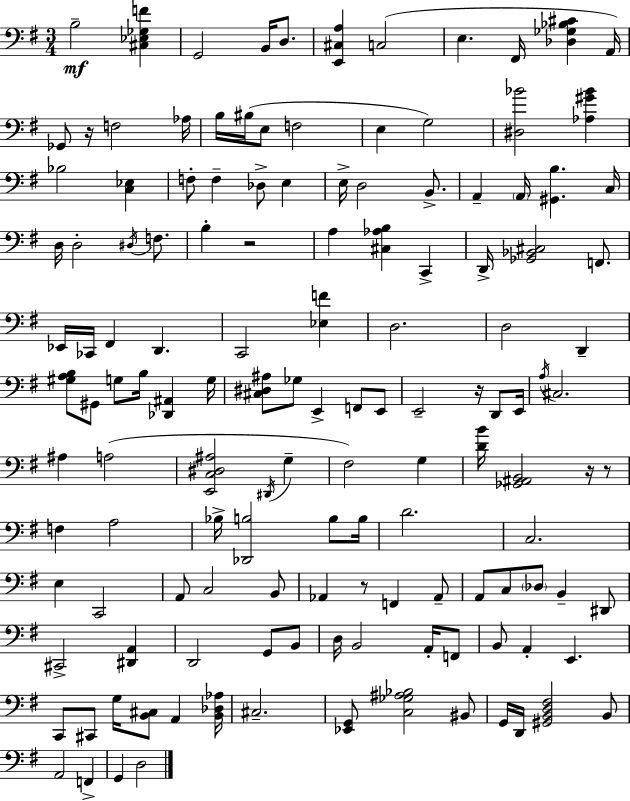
X:1
T:
M:3/4
L:1/8
K:Em clef=bass
!mf!!tenuto!B,4 [^C,_E,_G,=F]2 | G,,4 B,,/2 D,3/2 | [E,,^C,A,]2 (=C,4 | E,3 F,,/2 [_D,_G,_B,^C]2 A,,/2) |
_G,, z/2 =F,4 _A,/2 | B,/2 (^B,/2 E, =F,4 | E,2 G,4) | [^D,_B]4 [_A,^G_B]2 |
_B,4 [C,_E,]2 | .=F, !tenuto!=F,2 !accent!_D, E,2 | !accent!E,/2 D,4 !accent!B,,3/2 | !tenuto!A,,2 A,,/2 [^G,,B,]3 C,/2 |
D,/2 .D,4 {/^D,/2} =F,3/2 | .B,2 z4 | A,2 [^C,_A,B,]2 !accent!=C,,2 | !accent!D,,/2 [_G,,_B,,^C,]4 =F,,3/2 |
_E,,/2 _C,,/2 F,,2 D,,3 | C,,4 [_E,=F]2 | D,6 | D,4 !tenuto!D,,2 |
[^G,A,B,] ^G,, =G, B,/2 [_D,,^A,,]2 =G,/2 | [^C,^D,^A,] _G, !accent!E,,2 =F,, E,, | !tenuto!E,,4 z/2 D,, E,,/2 | {/A,/2} ^C,6 |
^A,2 (=A,4 | [E,,C,^D,^A,]4 {/^D,,/2} !tenuto!G,2 | F,4) G,2 | [DB]/2 [_G,,^A,,B,,]4 z/2 z |
=F,2 A,4 | !accent!_B,/2 [_D,,=B,]4 =B, =B,/2 | D6 | C,6 |
E,2 C,,4 | A,, C,4 B,, | _A,,2 z =F,,2 !tenuto!_A,, | A,, C, _D, !tenuto!B,,2 ^D,, |
!accent!^C,,4 [^D,,A,,]2 | D,,4 G,, B,, | D,/2 B,,4 .A,,/2 =F,, | B,, .A,,2 E,,3 |
C,, ^C,, G,/2 [B,,^C,] A,,2 [B,,_D,_A,]/2 | !tenuto!^C,6 | [_E,,G,,] [C,_G,^A,_B,]4 ^B,, | G,,/2 D,,/2 [^G,,B,,D,F,]4 B,, |
A,,4 !accent!=F,,2 | G,,2 D,4 |]